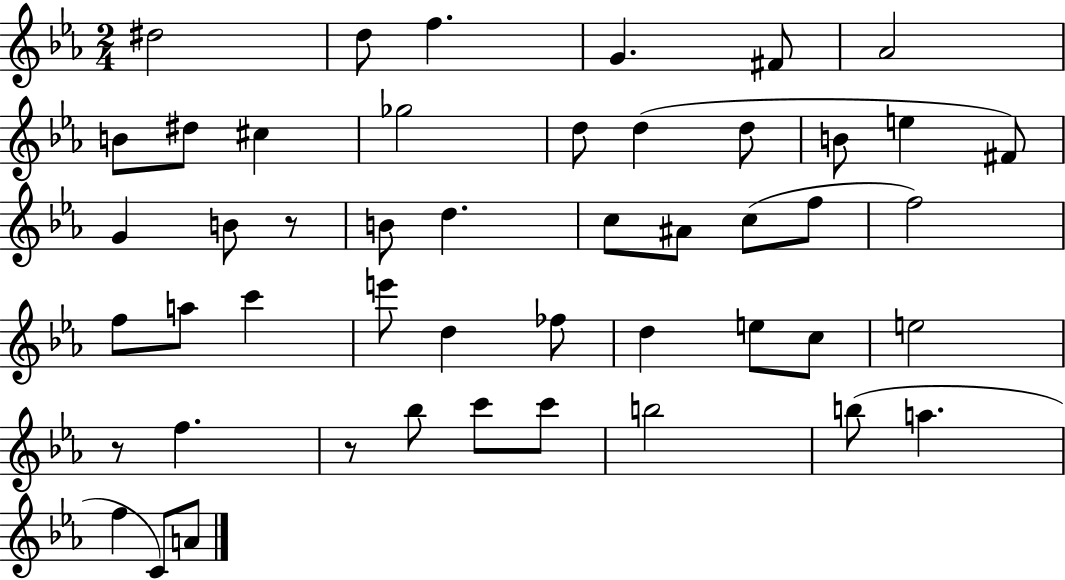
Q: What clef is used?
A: treble